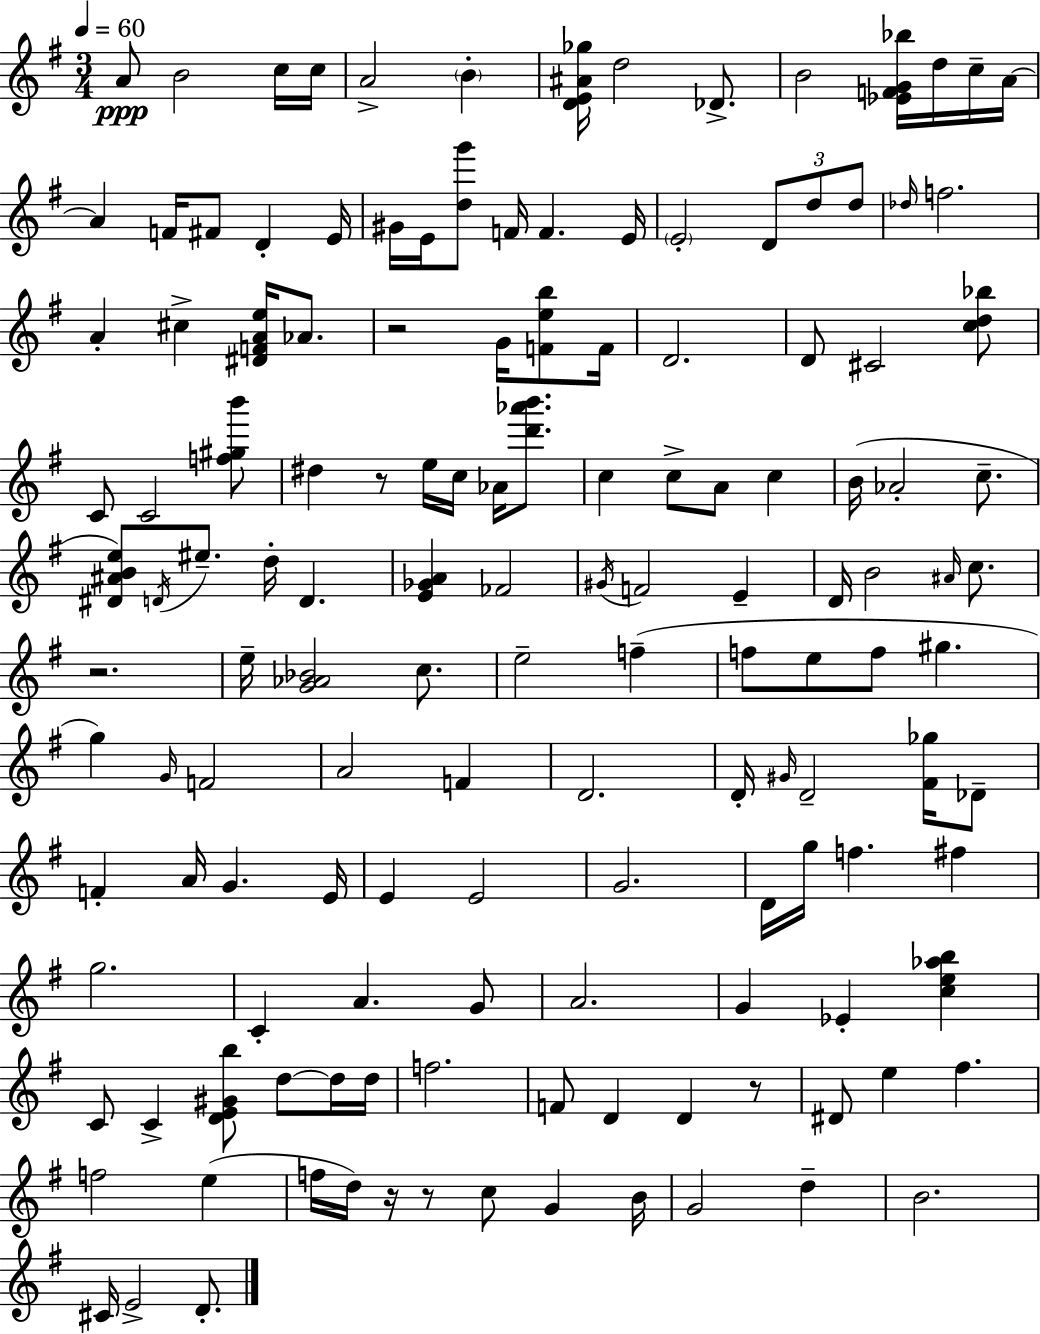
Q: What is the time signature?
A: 3/4